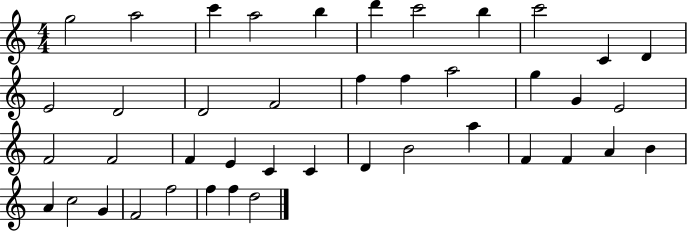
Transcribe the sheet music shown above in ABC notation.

X:1
T:
M:4/4
L:1/8
K:C
g4 a4 | c'2 a4 b2 | d'2 c'4 b2 | c'4 C2 D2 |
E4 D4 | D4 F4 | f2 f2 a4 | g2 G2 E4 |
F4 F4 | F2 E2 C2 C2 | D2 B4 a2 | F2 F2 A2 B2 |
A2 c4 G2 | F4 f4 | f2 f2 d4 |]